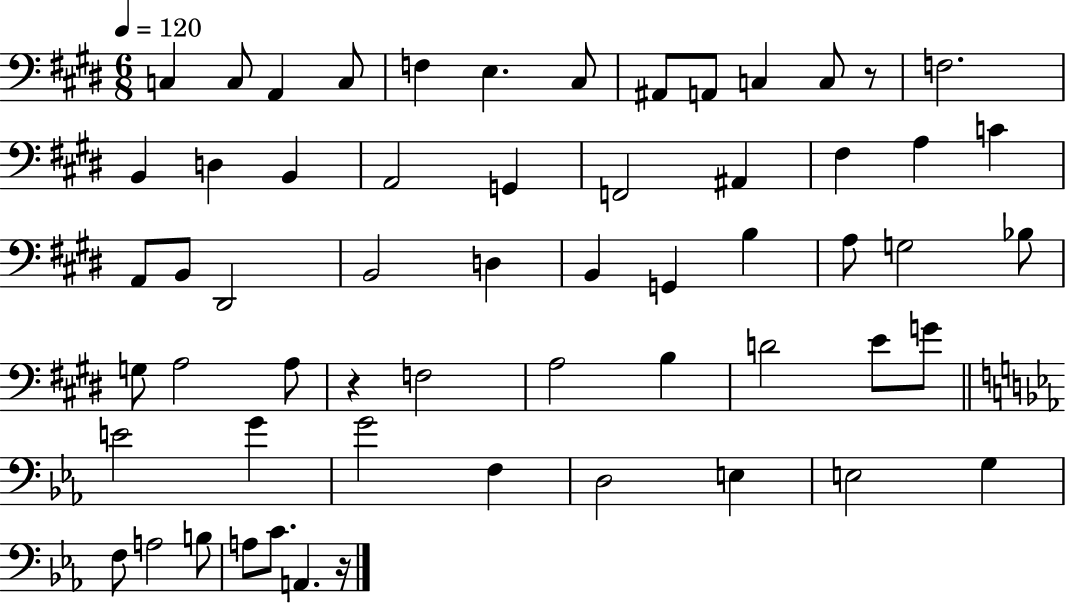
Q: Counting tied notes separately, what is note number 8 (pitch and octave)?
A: A#2